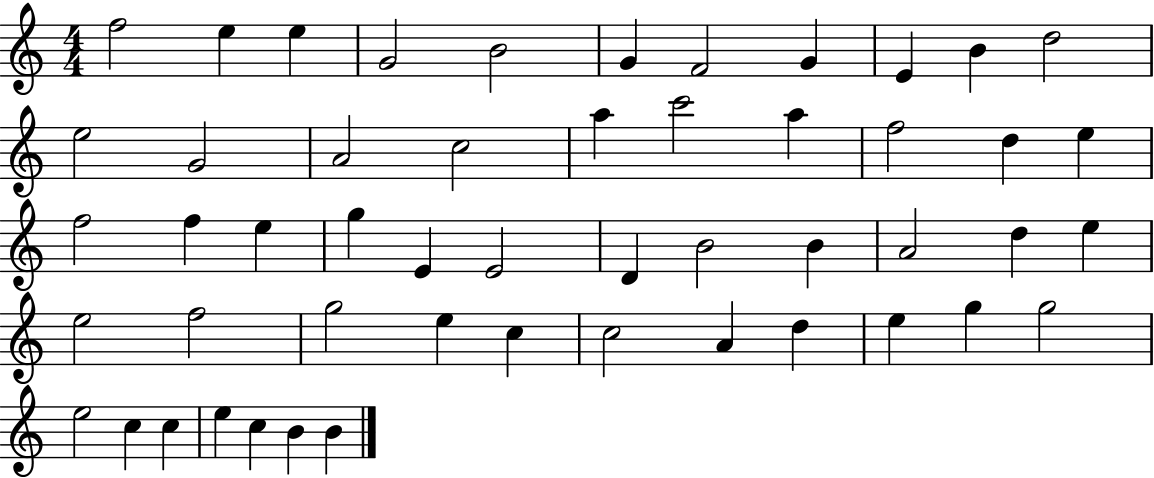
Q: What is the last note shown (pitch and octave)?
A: B4